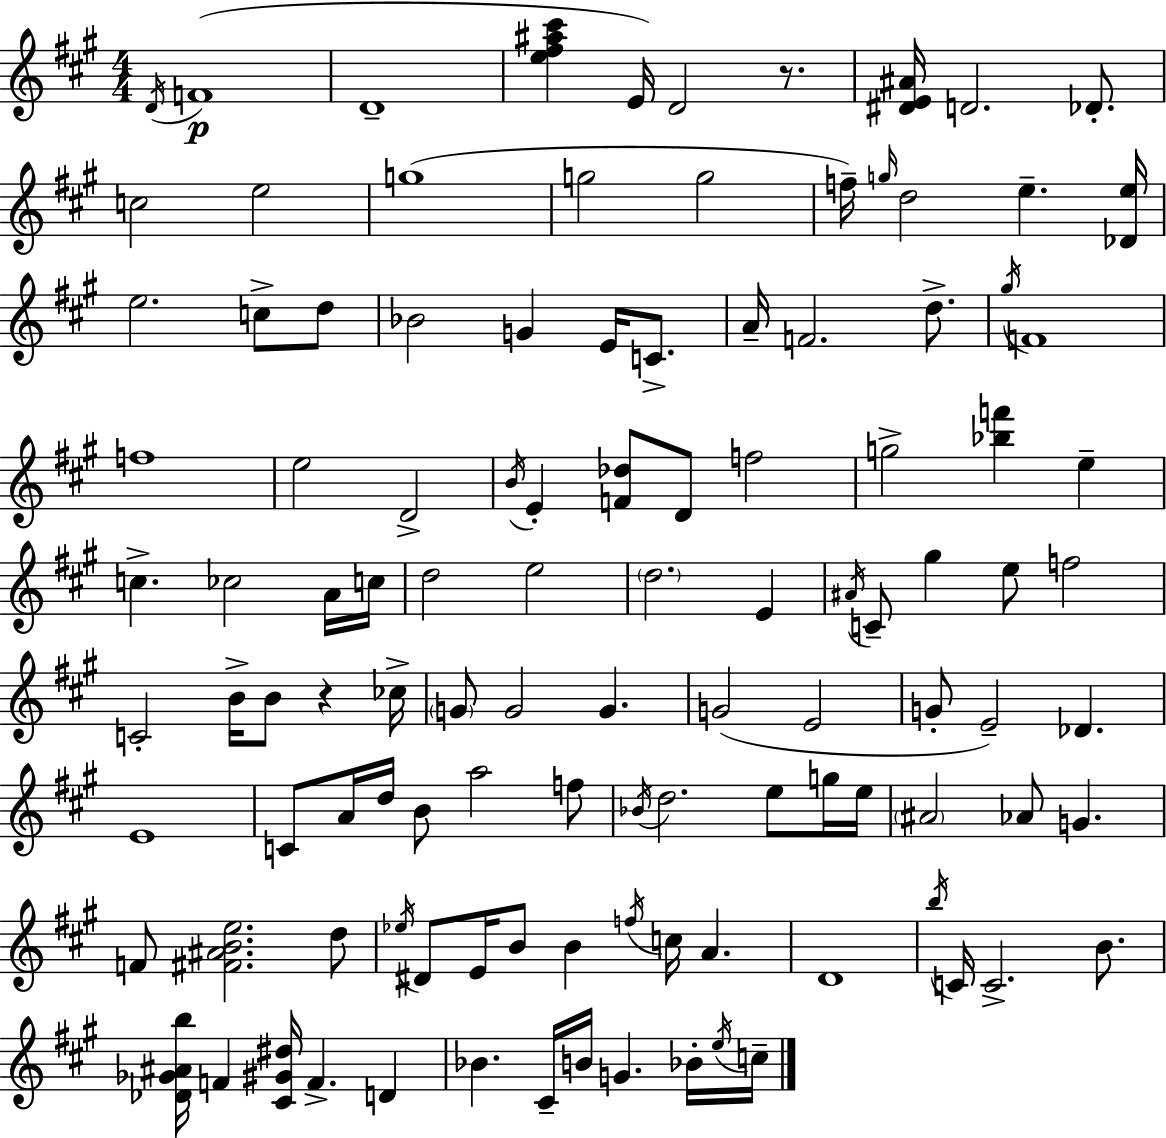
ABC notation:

X:1
T:
M:4/4
L:1/8
K:A
{/D/2} (!p!=F8 | !tenuto!D8 | [ef^ac']2 E/2) D4 z3/2 | [^DE^A]/2 =D6 ._D3/2 |
=c4 e4 | (=g8 | =g4 =g4 | !tenuto!=f/2) {=g/2} d4 !tenuto!e3 [_De]/2 |
e6 !accent!=c d | _B4 =G2 E/2 !accent!=C3/2 | !tenuto!A/2 =F6 !accent!d3/2 | {/g/2} =F8 |
=f8 | e4 !accent!D4 | {/B/2} .E2 [=F_d] =D =f4 | !accent!=g4 [_b=f']2 !tenuto!e2 |
!accent!=c3 _c4 A/2 =c/2 | d4 e4 | d6 E2 | {/^A/2} !tenuto!=C g2 e =f4 |
.=C4 !accent!B/2 B z2 !accent!_c/2 | =G =G4 =G3 | (=G4 E4 | .=G !tenuto!E4) _D3 |
E8 | =C A/2 d/2 B a4 =f | {/_B/2} d6 e =g/2 e/2 | ^A4 _A =G3 |
=F [^F^ABe]6 d | {/_e/2} ^D =E/2 B B2 {/=f/2} =c/2 A3 | D8 | {/b/2} =C/2 !accent!=C6 B3/2 |
[_D_G^Ab]/2 =F2 [C^G^d]/2 !accent!=F3 =D2 | _B3 !tenuto!C/2 =B/2 =G3 ._B/2 {/e/2} !tenuto!=c/2 |]